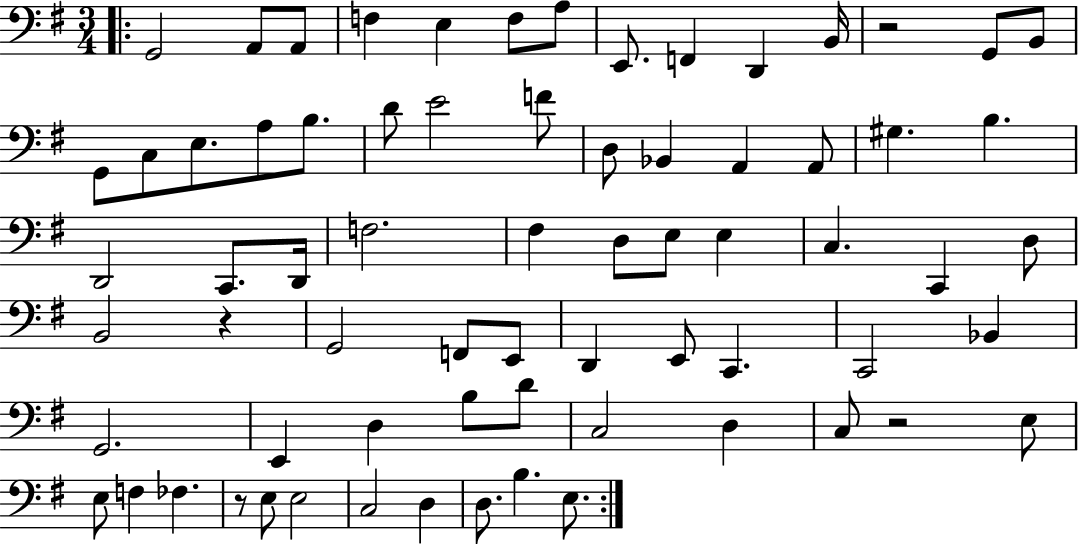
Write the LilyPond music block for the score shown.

{
  \clef bass
  \numericTimeSignature
  \time 3/4
  \key g \major
  \repeat volta 2 { \bar ".|:" g,2 a,8 a,8 | f4 e4 f8 a8 | e,8. f,4 d,4 b,16 | r2 g,8 b,8 | \break g,8 c8 e8. a8 b8. | d'8 e'2 f'8 | d8 bes,4 a,4 a,8 | gis4. b4. | \break d,2 c,8. d,16 | f2. | fis4 d8 e8 e4 | c4. c,4 d8 | \break b,2 r4 | g,2 f,8 e,8 | d,4 e,8 c,4. | c,2 bes,4 | \break g,2. | e,4 d4 b8 d'8 | c2 d4 | c8 r2 e8 | \break e8 f4 fes4. | r8 e8 e2 | c2 d4 | d8. b4. e8. | \break }
}